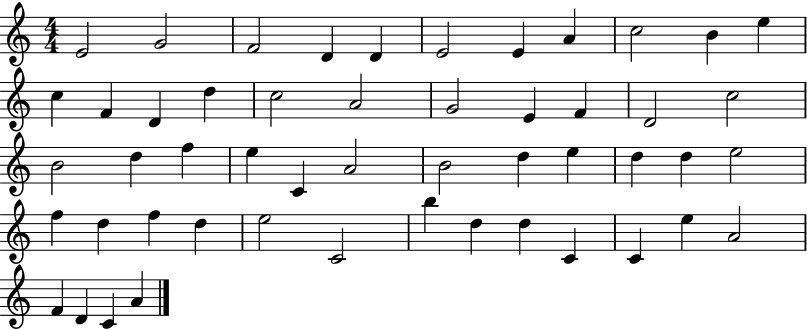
X:1
T:
M:4/4
L:1/8
K:C
E4 G4 | F4 D2 D2 | E4 E2 A2 | c4 B2 e2 |
c2 F2 D2 d2 | c4 A4 | G4 E2 F2 | D4 c4 |
B4 d2 f2 | e2 C2 A4 | B4 d2 e2 | d2 d2 e4 |
f2 d2 f2 d2 | e4 C4 | b2 d2 d2 C2 | C2 e2 A4 |
F2 D2 C2 A2 |]